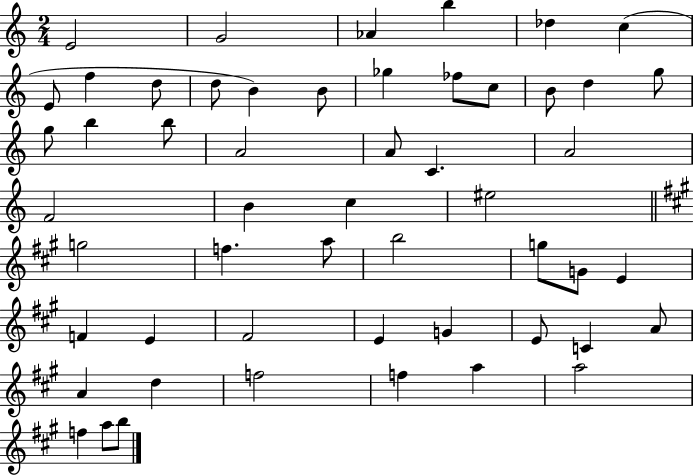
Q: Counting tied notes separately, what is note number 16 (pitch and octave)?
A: B4